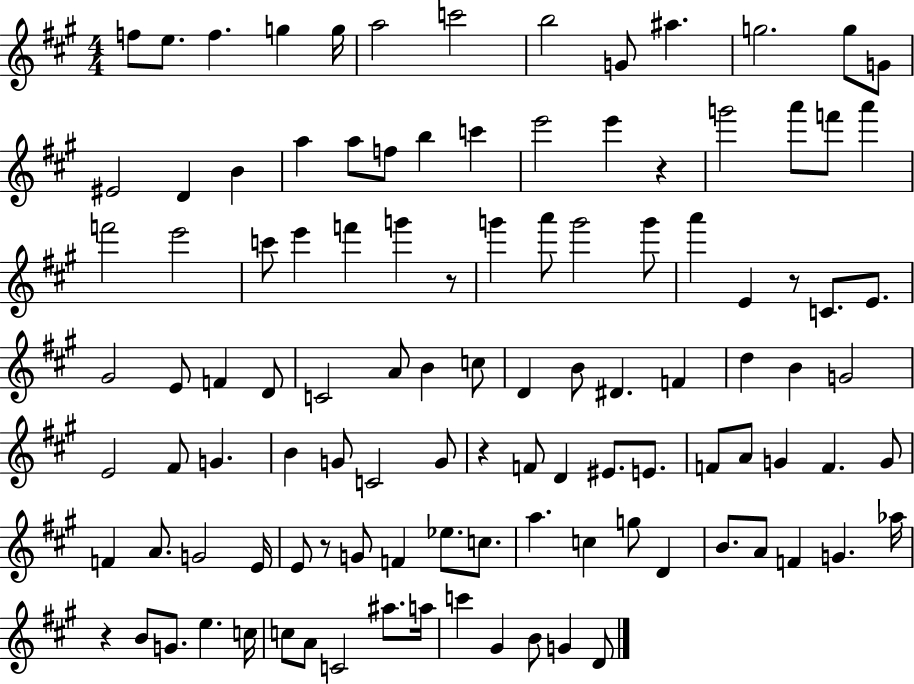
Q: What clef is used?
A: treble